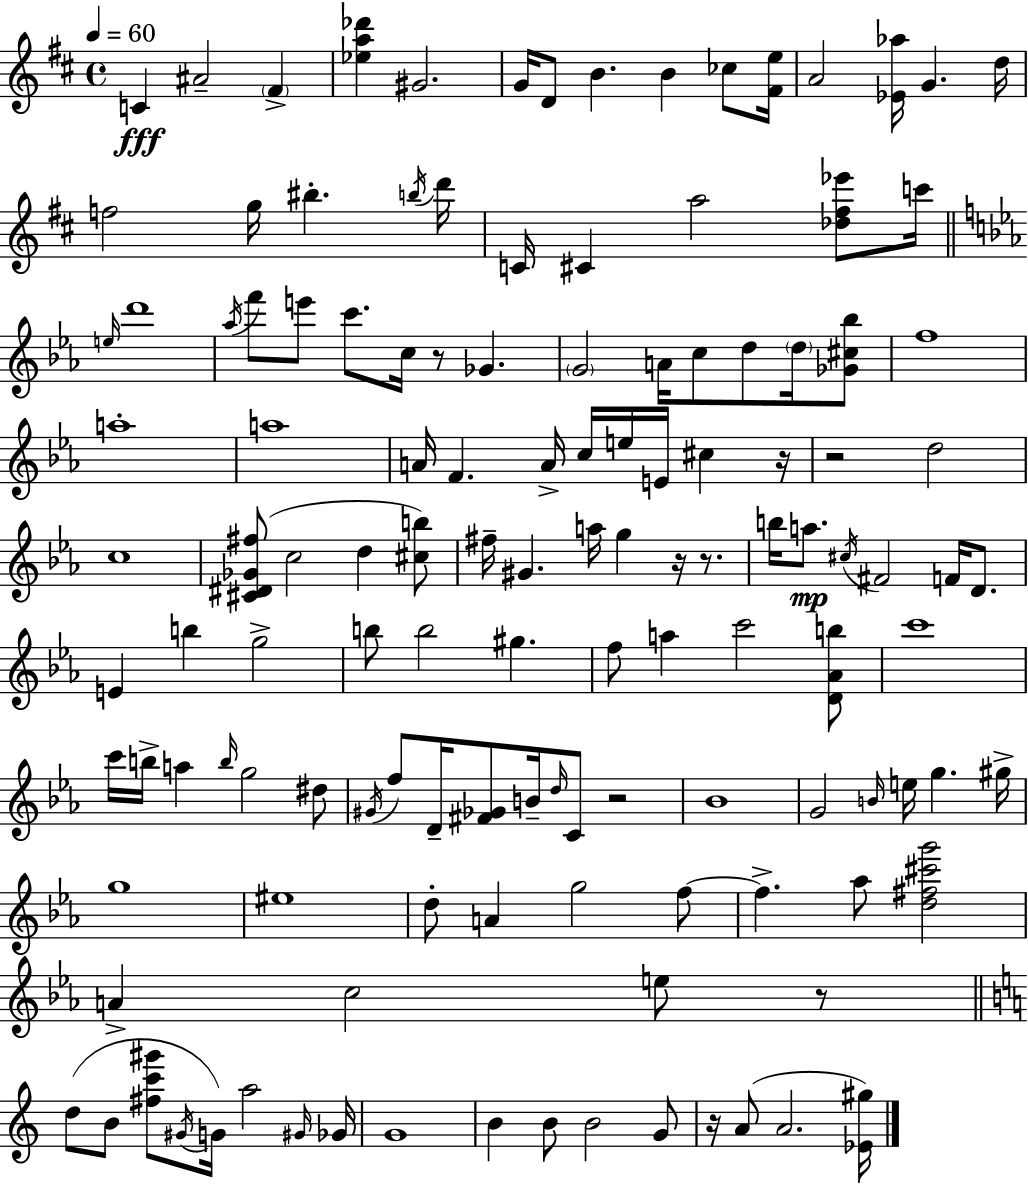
{
  \clef treble
  \time 4/4
  \defaultTimeSignature
  \key d \major
  \tempo 4 = 60
  c'4\fff ais'2-- \parenthesize fis'4-> | <ees'' a'' des'''>4 gis'2. | g'16 d'8 b'4. b'4 ces''8 <fis' e''>16 | a'2 <ees' aes''>16 g'4. d''16 | \break f''2 g''16 bis''4.-. \acciaccatura { b''16 } d'''16 | c'16 cis'4 a''2 <des'' fis'' ees'''>8 c'''16 | \bar "||" \break \key ees \major \grace { e''16 } d'''1 | \acciaccatura { aes''16 } f'''8 e'''8 c'''8. c''16 r8 ges'4. | \parenthesize g'2 a'16 c''8 d''8 \parenthesize d''16 <ges' cis'' bes''>8 | f''1 | \break a''1-. | a''1 | a'16 f'4. a'16-> c''16 e''16 e'16 cis''4 r16 | r2 d''2 | \break c''1 | <cis' dis' ges' fis''>8( c''2 d''4 <cis'' b''>8) | fis''16-- gis'4. a''16 g''4 r16 r8. | b''16 a''8.\mp \acciaccatura { cis''16 } fis'2 f'16 d'8. | \break e'4 b''4 g''2-> | b''8 b''2 gis''4. | f''8 a''4 c'''2 <d' aes' b''>8 | c'''1 | \break c'''16 b''16-> a''4 \grace { b''16 } g''2 dis''8 | \acciaccatura { gis'16 } f''8 d'16-- <fis' ges'>8 b'16-- \grace { d''16 } c'8 r2 | bes'1 | g'2 \grace { b'16 } e''16 g''4. gis''16-> | \break g''1 | eis''1 | d''8-. a'4 g''2 f''8~ | f''4.-> aes''8 <d'' fis'' cis''' g'''>2 | \break a'4-> c''2 e''8 r8 | \bar "||" \break \key c \major d''8( b'8 <fis'' c''' gis'''>8 \acciaccatura { gis'16 } g'16) a''2 \grace { gis'16 } ges'16 | g'1 | b'4 b'8 b'2 g'8 | r16 a'8( a'2. <ees' gis''>16) | \break \bar "|."
}